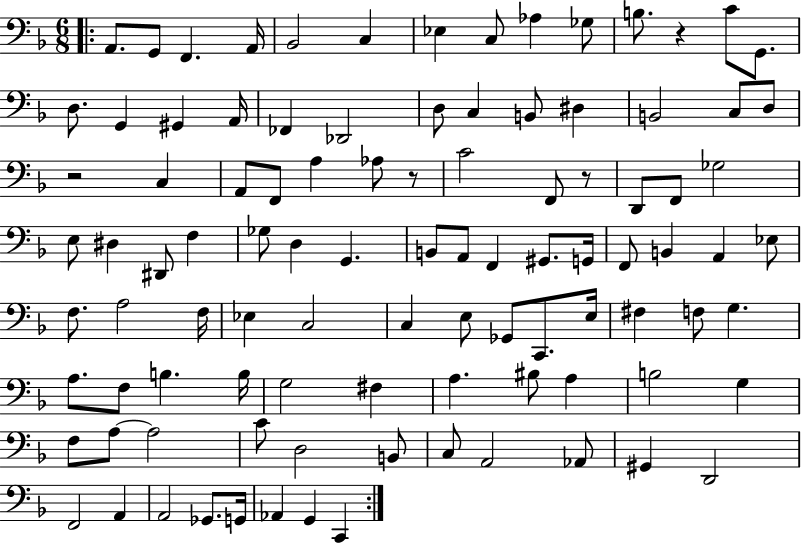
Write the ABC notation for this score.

X:1
T:
M:6/8
L:1/8
K:F clef=bass
|: A,,3/2 G,, F,,3 A,,/2 | B,,4 C,2 | _E,2 C, _A,2 _G, | =B,3/2 z2 C G,,3/2 |
D,3/2 G,,2 ^G,,2 A,,/2 | _F,,2 _D,,4 | D, C,2 =B,, ^D,2 | =B,,4 C, D, |
z4 C,2 | A,, F,, A,2 _A, z | C4 F,, z | D,, F,, _G,4 |
E, ^D,2 ^D,, F,2 | _G, D,2 =G,,3 | =B,, A,, F,,2 ^G,,3/2 =G,,/2 | F,, =B,,2 A,,2 _E, |
F,3/2 A,4 F,/2 | _E,2 C,4 | C,2 E, _G,, C,,3/2 E,/2 | ^F,2 =F, G,3 |
A,3/2 F, =B,3 =B,/2 | G,4 ^F,2 | A,3 ^B, A,2 | =B,4 G,2 |
F, A,- A,4 | C D,4 =B,, | C, A,,4 _A,, | ^G,,2 D,,4 |
F,,4 A,,2 | A,,4 _G,,3/2 =G,,/2 | _A,,2 G,,2 C,,2 :|